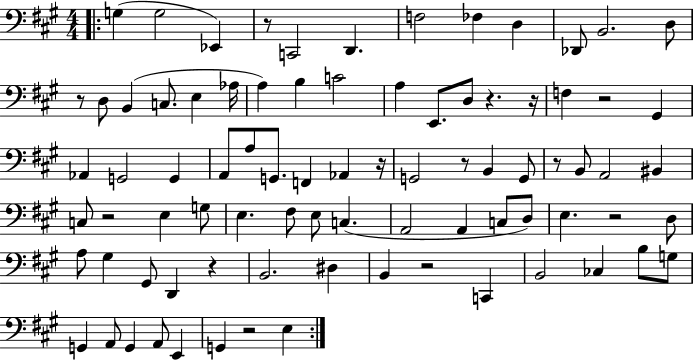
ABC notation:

X:1
T:
M:4/4
L:1/8
K:A clef=bass
|: (=G,2 =G,4 _E,,2) | z =C,,4 D,,3 | =F,4 _F,2 D,2 | _D,, B,,6 =D, |
z D, (B,,2 =C,3/2 E,2 _A,/2 | A,2) B,2 =C4 | A,2 E,,3/2 D, z3 z/2 | =F,2 z4 G,,2 |
_A,,2 =G,,4 =G,,2 | A,, A, =G,,3/2 =F,,2 _A,,2 z/2 | =G,,4 z B,,2 =G,, | z B,, A,,4 ^B,,2 |
=C, z4 E,2 =G, | E,3 F, E, (=C,3 | A,,4 A,,2 =C, D,) | E,3 z4 D, |
A, G,2 G,, D,,2 z2 | B,,6 ^D,2 | B,,2 z4 =C,,2 | B,,4 _C,2 B, =G, |
=G,,2 A,, =G,,2 A,, E,,2 | =G,,2 z4 E,2 :|